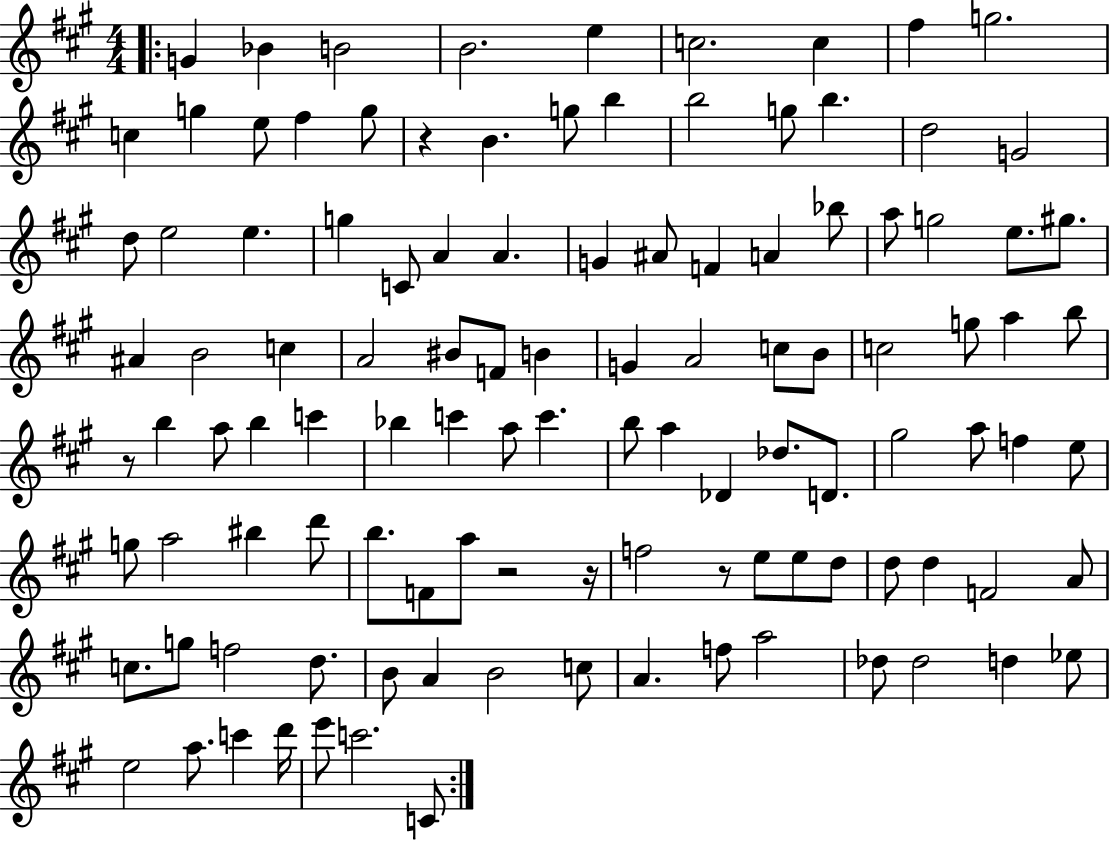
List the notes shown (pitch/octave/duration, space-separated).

G4/q Bb4/q B4/h B4/h. E5/q C5/h. C5/q F#5/q G5/h. C5/q G5/q E5/e F#5/q G5/e R/q B4/q. G5/e B5/q B5/h G5/e B5/q. D5/h G4/h D5/e E5/h E5/q. G5/q C4/e A4/q A4/q. G4/q A#4/e F4/q A4/q Bb5/e A5/e G5/h E5/e. G#5/e. A#4/q B4/h C5/q A4/h B#4/e F4/e B4/q G4/q A4/h C5/e B4/e C5/h G5/e A5/q B5/e R/e B5/q A5/e B5/q C6/q Bb5/q C6/q A5/e C6/q. B5/e A5/q Db4/q Db5/e. D4/e. G#5/h A5/e F5/q E5/e G5/e A5/h B#5/q D6/e B5/e. F4/e A5/e R/h R/s F5/h R/e E5/e E5/e D5/e D5/e D5/q F4/h A4/e C5/e. G5/e F5/h D5/e. B4/e A4/q B4/h C5/e A4/q. F5/e A5/h Db5/e Db5/h D5/q Eb5/e E5/h A5/e. C6/q D6/s E6/e C6/h. C4/e